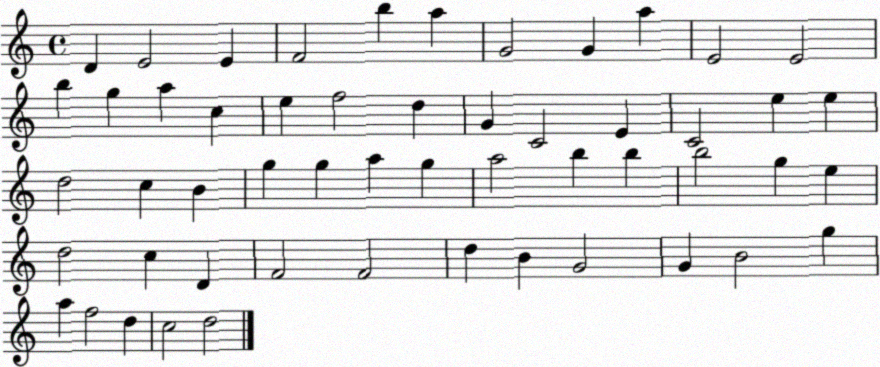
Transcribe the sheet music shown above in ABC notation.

X:1
T:
M:C
L:1/8
K:C
D2 E4 E2 | F4 b2 a2 | G4 G2 a2 | E4 E4 |
b2 g2 a2 c2 | e2 f4 d2 | G2 C4 E2 | C4 e2 e2 |
d4 c2 B2 | g2 g2 a2 g2 | a4 b2 b2 | b4 g2 e2 |
d4 c2 D2 | F4 F4 | d2 B2 G4 | G2 B4 g2 |
a2 f4 d2 | c4 d4 |]